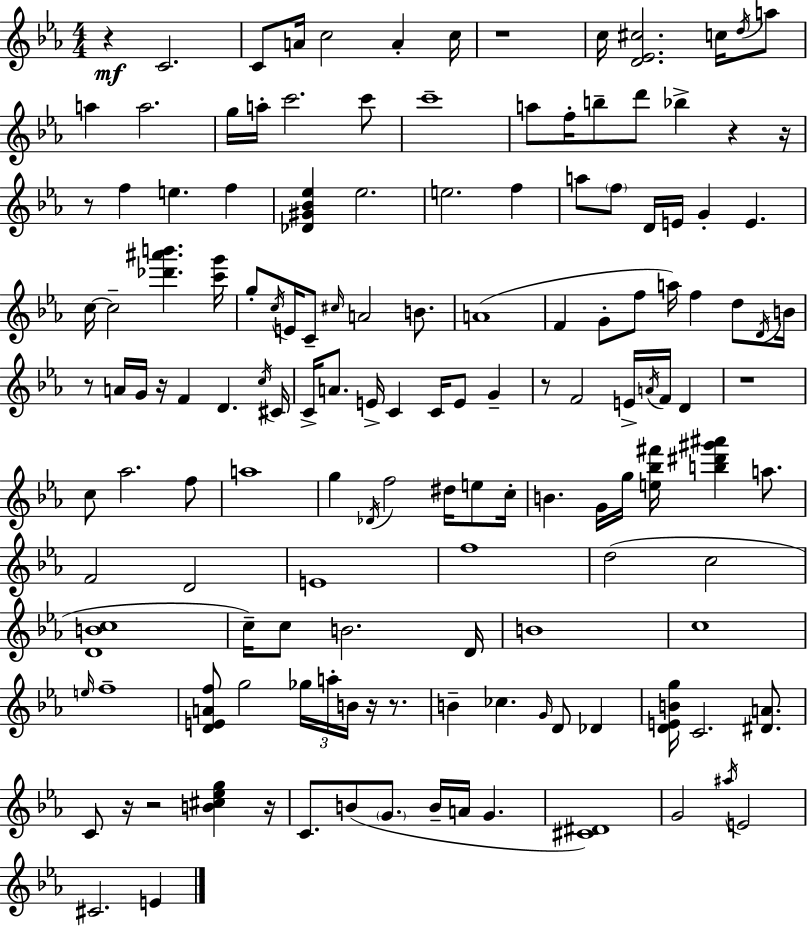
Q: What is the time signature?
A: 4/4